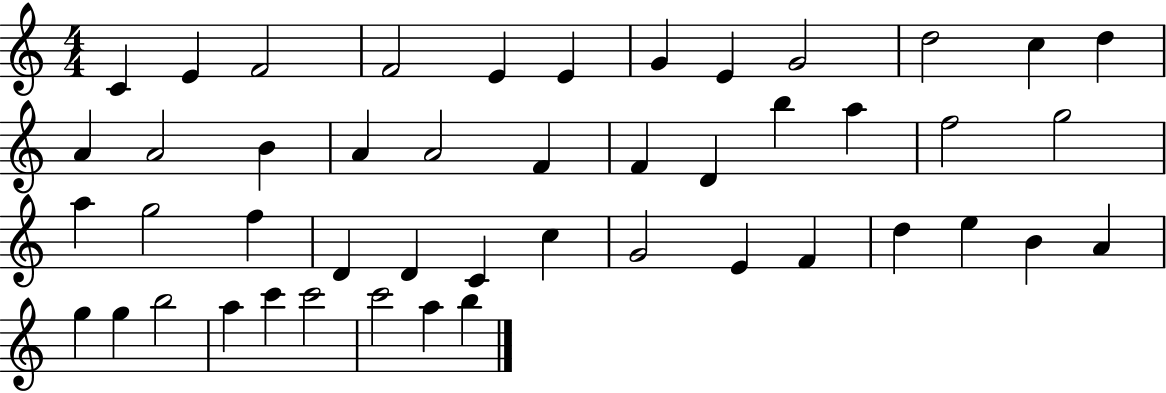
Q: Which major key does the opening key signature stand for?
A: C major